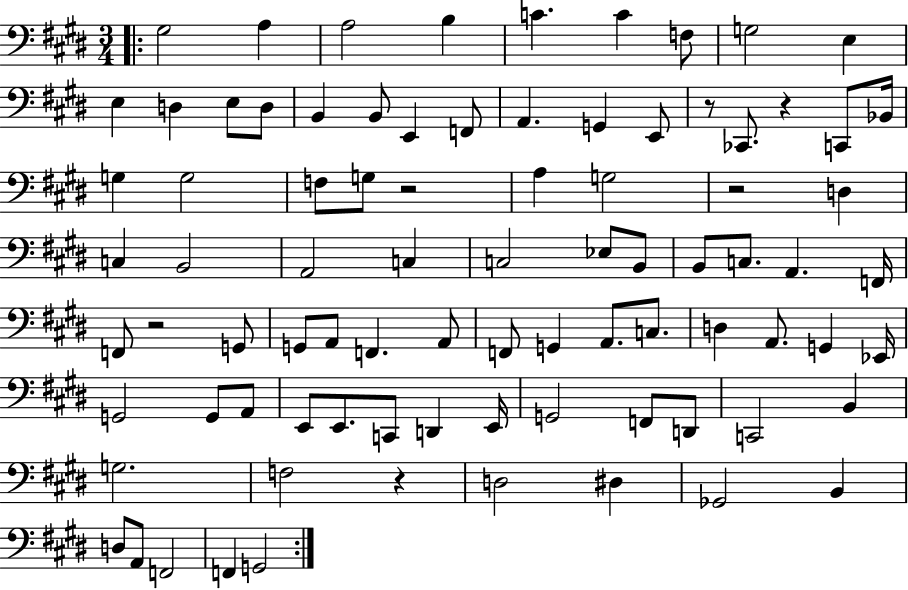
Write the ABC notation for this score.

X:1
T:
M:3/4
L:1/8
K:E clef=bass
|: G,4 A,2 | A,4 B,2 | =C3 =C2 =F, | =G,4 E,2 |
E,2 =D,2 E, =D, | B,,2 B,, E,,2 =F,, | A,,3 =G,,2 E,, | z _C,,3/2 z2 =C,, _B,,/2 |
=G,2 =G,4 | =F, =G, z4 | A,2 =G,4 | z4 =D,2 |
=C,2 B,,4 | A,,4 =C,2 | =C,4 _E, B,, | B,, =C,3/2 A,,3 =F,,/2 |
=F,, z4 =G,, | =G,, A,, =F,,3 A,, | =F,, =G,,2 A,,3/2 =C,3/2 | =D,2 A,,3/2 =G,,2 _E,,/2 |
=G,,4 =G,, A,, | E,, E,,3/2 =C,, =D,,2 E,,/2 | =G,,4 =F,, =D,, | =C,,4 B,,2 |
=G,6 | =F,4 z2 | =D,4 ^D,2 | _G,,4 B,,2 |
=D, A,, =F,,4 | =F,,2 =G,,4 :|